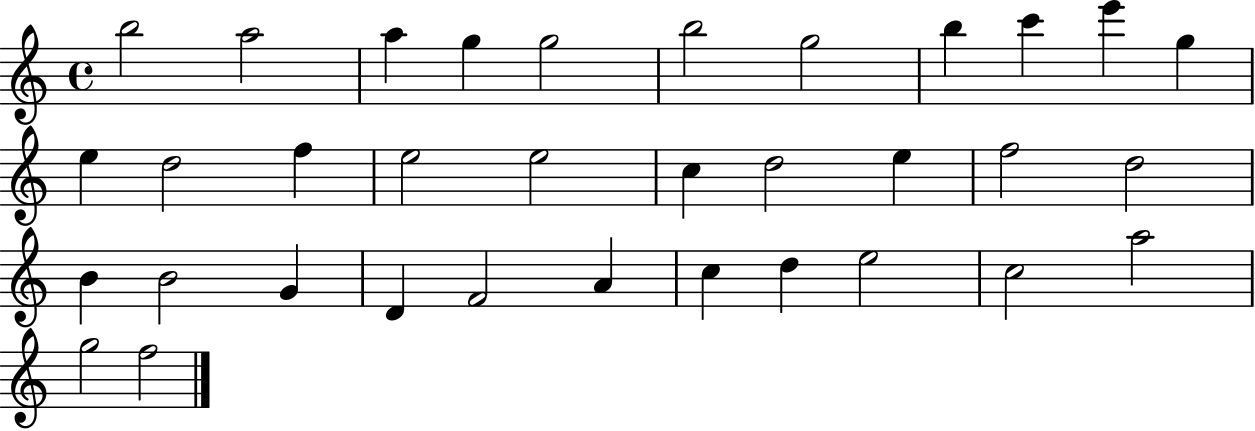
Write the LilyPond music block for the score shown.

{
  \clef treble
  \time 4/4
  \defaultTimeSignature
  \key c \major
  b''2 a''2 | a''4 g''4 g''2 | b''2 g''2 | b''4 c'''4 e'''4 g''4 | \break e''4 d''2 f''4 | e''2 e''2 | c''4 d''2 e''4 | f''2 d''2 | \break b'4 b'2 g'4 | d'4 f'2 a'4 | c''4 d''4 e''2 | c''2 a''2 | \break g''2 f''2 | \bar "|."
}